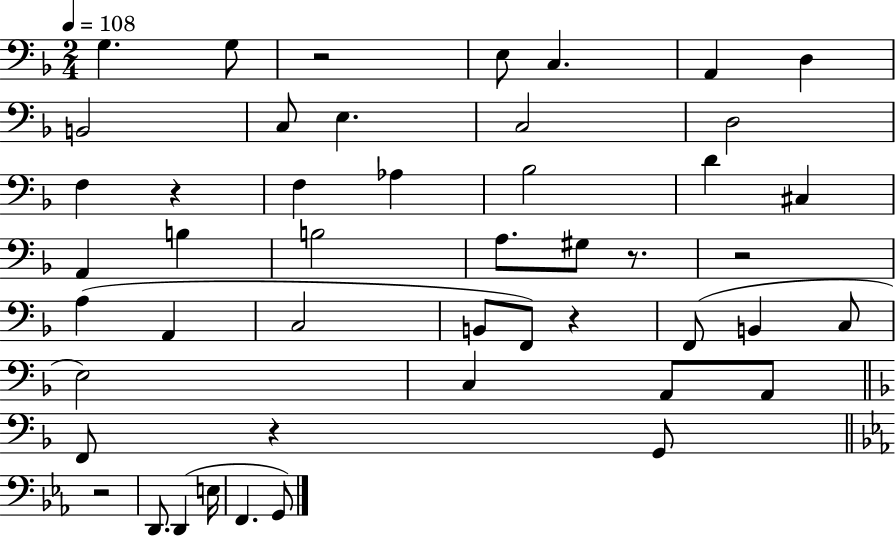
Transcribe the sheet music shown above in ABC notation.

X:1
T:
M:2/4
L:1/8
Q:1/4=108
K:F clef=bass
G,3 G, | z4 | E, C,3 | A,,2 D,2 |
=B,,4 | C, E,3 | C,4 | D,4 |
F,2 z2 | F,2 _A,2 | B,4 | D2 ^C,2 |
A,,2 =B,2 | =B,4 | A,3/2 ^G, z3/2 | z4 |
(A,2 A,,2 | C,4 | =B,, F,,) z2 | (F,, =B,,2 C, |
E,4) | C,2 A,, A,, ||
K:Dm clef=bass
F,, z2 G,, ||
K:Cm clef=bass
z4 | D,,3/2 (D,,2 =E,/2 | F,,3 G,,) |]